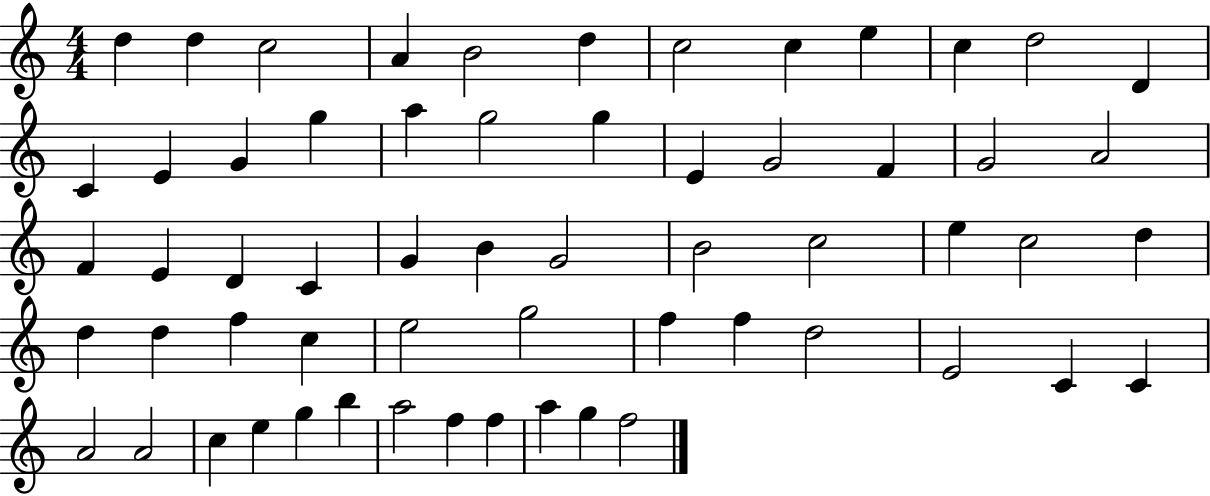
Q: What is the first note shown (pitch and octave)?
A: D5